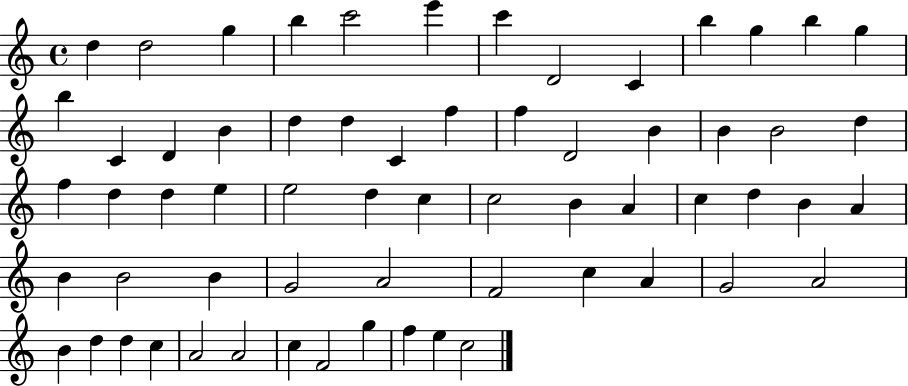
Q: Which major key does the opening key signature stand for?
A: C major